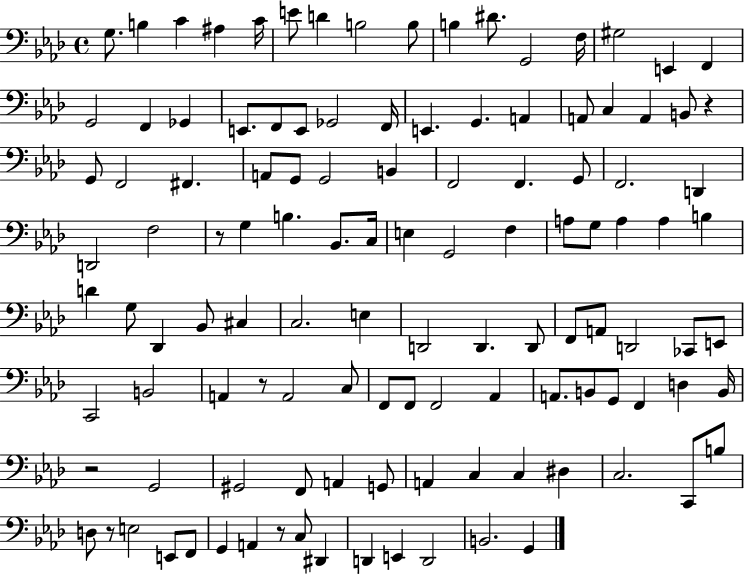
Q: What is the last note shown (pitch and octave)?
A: G2